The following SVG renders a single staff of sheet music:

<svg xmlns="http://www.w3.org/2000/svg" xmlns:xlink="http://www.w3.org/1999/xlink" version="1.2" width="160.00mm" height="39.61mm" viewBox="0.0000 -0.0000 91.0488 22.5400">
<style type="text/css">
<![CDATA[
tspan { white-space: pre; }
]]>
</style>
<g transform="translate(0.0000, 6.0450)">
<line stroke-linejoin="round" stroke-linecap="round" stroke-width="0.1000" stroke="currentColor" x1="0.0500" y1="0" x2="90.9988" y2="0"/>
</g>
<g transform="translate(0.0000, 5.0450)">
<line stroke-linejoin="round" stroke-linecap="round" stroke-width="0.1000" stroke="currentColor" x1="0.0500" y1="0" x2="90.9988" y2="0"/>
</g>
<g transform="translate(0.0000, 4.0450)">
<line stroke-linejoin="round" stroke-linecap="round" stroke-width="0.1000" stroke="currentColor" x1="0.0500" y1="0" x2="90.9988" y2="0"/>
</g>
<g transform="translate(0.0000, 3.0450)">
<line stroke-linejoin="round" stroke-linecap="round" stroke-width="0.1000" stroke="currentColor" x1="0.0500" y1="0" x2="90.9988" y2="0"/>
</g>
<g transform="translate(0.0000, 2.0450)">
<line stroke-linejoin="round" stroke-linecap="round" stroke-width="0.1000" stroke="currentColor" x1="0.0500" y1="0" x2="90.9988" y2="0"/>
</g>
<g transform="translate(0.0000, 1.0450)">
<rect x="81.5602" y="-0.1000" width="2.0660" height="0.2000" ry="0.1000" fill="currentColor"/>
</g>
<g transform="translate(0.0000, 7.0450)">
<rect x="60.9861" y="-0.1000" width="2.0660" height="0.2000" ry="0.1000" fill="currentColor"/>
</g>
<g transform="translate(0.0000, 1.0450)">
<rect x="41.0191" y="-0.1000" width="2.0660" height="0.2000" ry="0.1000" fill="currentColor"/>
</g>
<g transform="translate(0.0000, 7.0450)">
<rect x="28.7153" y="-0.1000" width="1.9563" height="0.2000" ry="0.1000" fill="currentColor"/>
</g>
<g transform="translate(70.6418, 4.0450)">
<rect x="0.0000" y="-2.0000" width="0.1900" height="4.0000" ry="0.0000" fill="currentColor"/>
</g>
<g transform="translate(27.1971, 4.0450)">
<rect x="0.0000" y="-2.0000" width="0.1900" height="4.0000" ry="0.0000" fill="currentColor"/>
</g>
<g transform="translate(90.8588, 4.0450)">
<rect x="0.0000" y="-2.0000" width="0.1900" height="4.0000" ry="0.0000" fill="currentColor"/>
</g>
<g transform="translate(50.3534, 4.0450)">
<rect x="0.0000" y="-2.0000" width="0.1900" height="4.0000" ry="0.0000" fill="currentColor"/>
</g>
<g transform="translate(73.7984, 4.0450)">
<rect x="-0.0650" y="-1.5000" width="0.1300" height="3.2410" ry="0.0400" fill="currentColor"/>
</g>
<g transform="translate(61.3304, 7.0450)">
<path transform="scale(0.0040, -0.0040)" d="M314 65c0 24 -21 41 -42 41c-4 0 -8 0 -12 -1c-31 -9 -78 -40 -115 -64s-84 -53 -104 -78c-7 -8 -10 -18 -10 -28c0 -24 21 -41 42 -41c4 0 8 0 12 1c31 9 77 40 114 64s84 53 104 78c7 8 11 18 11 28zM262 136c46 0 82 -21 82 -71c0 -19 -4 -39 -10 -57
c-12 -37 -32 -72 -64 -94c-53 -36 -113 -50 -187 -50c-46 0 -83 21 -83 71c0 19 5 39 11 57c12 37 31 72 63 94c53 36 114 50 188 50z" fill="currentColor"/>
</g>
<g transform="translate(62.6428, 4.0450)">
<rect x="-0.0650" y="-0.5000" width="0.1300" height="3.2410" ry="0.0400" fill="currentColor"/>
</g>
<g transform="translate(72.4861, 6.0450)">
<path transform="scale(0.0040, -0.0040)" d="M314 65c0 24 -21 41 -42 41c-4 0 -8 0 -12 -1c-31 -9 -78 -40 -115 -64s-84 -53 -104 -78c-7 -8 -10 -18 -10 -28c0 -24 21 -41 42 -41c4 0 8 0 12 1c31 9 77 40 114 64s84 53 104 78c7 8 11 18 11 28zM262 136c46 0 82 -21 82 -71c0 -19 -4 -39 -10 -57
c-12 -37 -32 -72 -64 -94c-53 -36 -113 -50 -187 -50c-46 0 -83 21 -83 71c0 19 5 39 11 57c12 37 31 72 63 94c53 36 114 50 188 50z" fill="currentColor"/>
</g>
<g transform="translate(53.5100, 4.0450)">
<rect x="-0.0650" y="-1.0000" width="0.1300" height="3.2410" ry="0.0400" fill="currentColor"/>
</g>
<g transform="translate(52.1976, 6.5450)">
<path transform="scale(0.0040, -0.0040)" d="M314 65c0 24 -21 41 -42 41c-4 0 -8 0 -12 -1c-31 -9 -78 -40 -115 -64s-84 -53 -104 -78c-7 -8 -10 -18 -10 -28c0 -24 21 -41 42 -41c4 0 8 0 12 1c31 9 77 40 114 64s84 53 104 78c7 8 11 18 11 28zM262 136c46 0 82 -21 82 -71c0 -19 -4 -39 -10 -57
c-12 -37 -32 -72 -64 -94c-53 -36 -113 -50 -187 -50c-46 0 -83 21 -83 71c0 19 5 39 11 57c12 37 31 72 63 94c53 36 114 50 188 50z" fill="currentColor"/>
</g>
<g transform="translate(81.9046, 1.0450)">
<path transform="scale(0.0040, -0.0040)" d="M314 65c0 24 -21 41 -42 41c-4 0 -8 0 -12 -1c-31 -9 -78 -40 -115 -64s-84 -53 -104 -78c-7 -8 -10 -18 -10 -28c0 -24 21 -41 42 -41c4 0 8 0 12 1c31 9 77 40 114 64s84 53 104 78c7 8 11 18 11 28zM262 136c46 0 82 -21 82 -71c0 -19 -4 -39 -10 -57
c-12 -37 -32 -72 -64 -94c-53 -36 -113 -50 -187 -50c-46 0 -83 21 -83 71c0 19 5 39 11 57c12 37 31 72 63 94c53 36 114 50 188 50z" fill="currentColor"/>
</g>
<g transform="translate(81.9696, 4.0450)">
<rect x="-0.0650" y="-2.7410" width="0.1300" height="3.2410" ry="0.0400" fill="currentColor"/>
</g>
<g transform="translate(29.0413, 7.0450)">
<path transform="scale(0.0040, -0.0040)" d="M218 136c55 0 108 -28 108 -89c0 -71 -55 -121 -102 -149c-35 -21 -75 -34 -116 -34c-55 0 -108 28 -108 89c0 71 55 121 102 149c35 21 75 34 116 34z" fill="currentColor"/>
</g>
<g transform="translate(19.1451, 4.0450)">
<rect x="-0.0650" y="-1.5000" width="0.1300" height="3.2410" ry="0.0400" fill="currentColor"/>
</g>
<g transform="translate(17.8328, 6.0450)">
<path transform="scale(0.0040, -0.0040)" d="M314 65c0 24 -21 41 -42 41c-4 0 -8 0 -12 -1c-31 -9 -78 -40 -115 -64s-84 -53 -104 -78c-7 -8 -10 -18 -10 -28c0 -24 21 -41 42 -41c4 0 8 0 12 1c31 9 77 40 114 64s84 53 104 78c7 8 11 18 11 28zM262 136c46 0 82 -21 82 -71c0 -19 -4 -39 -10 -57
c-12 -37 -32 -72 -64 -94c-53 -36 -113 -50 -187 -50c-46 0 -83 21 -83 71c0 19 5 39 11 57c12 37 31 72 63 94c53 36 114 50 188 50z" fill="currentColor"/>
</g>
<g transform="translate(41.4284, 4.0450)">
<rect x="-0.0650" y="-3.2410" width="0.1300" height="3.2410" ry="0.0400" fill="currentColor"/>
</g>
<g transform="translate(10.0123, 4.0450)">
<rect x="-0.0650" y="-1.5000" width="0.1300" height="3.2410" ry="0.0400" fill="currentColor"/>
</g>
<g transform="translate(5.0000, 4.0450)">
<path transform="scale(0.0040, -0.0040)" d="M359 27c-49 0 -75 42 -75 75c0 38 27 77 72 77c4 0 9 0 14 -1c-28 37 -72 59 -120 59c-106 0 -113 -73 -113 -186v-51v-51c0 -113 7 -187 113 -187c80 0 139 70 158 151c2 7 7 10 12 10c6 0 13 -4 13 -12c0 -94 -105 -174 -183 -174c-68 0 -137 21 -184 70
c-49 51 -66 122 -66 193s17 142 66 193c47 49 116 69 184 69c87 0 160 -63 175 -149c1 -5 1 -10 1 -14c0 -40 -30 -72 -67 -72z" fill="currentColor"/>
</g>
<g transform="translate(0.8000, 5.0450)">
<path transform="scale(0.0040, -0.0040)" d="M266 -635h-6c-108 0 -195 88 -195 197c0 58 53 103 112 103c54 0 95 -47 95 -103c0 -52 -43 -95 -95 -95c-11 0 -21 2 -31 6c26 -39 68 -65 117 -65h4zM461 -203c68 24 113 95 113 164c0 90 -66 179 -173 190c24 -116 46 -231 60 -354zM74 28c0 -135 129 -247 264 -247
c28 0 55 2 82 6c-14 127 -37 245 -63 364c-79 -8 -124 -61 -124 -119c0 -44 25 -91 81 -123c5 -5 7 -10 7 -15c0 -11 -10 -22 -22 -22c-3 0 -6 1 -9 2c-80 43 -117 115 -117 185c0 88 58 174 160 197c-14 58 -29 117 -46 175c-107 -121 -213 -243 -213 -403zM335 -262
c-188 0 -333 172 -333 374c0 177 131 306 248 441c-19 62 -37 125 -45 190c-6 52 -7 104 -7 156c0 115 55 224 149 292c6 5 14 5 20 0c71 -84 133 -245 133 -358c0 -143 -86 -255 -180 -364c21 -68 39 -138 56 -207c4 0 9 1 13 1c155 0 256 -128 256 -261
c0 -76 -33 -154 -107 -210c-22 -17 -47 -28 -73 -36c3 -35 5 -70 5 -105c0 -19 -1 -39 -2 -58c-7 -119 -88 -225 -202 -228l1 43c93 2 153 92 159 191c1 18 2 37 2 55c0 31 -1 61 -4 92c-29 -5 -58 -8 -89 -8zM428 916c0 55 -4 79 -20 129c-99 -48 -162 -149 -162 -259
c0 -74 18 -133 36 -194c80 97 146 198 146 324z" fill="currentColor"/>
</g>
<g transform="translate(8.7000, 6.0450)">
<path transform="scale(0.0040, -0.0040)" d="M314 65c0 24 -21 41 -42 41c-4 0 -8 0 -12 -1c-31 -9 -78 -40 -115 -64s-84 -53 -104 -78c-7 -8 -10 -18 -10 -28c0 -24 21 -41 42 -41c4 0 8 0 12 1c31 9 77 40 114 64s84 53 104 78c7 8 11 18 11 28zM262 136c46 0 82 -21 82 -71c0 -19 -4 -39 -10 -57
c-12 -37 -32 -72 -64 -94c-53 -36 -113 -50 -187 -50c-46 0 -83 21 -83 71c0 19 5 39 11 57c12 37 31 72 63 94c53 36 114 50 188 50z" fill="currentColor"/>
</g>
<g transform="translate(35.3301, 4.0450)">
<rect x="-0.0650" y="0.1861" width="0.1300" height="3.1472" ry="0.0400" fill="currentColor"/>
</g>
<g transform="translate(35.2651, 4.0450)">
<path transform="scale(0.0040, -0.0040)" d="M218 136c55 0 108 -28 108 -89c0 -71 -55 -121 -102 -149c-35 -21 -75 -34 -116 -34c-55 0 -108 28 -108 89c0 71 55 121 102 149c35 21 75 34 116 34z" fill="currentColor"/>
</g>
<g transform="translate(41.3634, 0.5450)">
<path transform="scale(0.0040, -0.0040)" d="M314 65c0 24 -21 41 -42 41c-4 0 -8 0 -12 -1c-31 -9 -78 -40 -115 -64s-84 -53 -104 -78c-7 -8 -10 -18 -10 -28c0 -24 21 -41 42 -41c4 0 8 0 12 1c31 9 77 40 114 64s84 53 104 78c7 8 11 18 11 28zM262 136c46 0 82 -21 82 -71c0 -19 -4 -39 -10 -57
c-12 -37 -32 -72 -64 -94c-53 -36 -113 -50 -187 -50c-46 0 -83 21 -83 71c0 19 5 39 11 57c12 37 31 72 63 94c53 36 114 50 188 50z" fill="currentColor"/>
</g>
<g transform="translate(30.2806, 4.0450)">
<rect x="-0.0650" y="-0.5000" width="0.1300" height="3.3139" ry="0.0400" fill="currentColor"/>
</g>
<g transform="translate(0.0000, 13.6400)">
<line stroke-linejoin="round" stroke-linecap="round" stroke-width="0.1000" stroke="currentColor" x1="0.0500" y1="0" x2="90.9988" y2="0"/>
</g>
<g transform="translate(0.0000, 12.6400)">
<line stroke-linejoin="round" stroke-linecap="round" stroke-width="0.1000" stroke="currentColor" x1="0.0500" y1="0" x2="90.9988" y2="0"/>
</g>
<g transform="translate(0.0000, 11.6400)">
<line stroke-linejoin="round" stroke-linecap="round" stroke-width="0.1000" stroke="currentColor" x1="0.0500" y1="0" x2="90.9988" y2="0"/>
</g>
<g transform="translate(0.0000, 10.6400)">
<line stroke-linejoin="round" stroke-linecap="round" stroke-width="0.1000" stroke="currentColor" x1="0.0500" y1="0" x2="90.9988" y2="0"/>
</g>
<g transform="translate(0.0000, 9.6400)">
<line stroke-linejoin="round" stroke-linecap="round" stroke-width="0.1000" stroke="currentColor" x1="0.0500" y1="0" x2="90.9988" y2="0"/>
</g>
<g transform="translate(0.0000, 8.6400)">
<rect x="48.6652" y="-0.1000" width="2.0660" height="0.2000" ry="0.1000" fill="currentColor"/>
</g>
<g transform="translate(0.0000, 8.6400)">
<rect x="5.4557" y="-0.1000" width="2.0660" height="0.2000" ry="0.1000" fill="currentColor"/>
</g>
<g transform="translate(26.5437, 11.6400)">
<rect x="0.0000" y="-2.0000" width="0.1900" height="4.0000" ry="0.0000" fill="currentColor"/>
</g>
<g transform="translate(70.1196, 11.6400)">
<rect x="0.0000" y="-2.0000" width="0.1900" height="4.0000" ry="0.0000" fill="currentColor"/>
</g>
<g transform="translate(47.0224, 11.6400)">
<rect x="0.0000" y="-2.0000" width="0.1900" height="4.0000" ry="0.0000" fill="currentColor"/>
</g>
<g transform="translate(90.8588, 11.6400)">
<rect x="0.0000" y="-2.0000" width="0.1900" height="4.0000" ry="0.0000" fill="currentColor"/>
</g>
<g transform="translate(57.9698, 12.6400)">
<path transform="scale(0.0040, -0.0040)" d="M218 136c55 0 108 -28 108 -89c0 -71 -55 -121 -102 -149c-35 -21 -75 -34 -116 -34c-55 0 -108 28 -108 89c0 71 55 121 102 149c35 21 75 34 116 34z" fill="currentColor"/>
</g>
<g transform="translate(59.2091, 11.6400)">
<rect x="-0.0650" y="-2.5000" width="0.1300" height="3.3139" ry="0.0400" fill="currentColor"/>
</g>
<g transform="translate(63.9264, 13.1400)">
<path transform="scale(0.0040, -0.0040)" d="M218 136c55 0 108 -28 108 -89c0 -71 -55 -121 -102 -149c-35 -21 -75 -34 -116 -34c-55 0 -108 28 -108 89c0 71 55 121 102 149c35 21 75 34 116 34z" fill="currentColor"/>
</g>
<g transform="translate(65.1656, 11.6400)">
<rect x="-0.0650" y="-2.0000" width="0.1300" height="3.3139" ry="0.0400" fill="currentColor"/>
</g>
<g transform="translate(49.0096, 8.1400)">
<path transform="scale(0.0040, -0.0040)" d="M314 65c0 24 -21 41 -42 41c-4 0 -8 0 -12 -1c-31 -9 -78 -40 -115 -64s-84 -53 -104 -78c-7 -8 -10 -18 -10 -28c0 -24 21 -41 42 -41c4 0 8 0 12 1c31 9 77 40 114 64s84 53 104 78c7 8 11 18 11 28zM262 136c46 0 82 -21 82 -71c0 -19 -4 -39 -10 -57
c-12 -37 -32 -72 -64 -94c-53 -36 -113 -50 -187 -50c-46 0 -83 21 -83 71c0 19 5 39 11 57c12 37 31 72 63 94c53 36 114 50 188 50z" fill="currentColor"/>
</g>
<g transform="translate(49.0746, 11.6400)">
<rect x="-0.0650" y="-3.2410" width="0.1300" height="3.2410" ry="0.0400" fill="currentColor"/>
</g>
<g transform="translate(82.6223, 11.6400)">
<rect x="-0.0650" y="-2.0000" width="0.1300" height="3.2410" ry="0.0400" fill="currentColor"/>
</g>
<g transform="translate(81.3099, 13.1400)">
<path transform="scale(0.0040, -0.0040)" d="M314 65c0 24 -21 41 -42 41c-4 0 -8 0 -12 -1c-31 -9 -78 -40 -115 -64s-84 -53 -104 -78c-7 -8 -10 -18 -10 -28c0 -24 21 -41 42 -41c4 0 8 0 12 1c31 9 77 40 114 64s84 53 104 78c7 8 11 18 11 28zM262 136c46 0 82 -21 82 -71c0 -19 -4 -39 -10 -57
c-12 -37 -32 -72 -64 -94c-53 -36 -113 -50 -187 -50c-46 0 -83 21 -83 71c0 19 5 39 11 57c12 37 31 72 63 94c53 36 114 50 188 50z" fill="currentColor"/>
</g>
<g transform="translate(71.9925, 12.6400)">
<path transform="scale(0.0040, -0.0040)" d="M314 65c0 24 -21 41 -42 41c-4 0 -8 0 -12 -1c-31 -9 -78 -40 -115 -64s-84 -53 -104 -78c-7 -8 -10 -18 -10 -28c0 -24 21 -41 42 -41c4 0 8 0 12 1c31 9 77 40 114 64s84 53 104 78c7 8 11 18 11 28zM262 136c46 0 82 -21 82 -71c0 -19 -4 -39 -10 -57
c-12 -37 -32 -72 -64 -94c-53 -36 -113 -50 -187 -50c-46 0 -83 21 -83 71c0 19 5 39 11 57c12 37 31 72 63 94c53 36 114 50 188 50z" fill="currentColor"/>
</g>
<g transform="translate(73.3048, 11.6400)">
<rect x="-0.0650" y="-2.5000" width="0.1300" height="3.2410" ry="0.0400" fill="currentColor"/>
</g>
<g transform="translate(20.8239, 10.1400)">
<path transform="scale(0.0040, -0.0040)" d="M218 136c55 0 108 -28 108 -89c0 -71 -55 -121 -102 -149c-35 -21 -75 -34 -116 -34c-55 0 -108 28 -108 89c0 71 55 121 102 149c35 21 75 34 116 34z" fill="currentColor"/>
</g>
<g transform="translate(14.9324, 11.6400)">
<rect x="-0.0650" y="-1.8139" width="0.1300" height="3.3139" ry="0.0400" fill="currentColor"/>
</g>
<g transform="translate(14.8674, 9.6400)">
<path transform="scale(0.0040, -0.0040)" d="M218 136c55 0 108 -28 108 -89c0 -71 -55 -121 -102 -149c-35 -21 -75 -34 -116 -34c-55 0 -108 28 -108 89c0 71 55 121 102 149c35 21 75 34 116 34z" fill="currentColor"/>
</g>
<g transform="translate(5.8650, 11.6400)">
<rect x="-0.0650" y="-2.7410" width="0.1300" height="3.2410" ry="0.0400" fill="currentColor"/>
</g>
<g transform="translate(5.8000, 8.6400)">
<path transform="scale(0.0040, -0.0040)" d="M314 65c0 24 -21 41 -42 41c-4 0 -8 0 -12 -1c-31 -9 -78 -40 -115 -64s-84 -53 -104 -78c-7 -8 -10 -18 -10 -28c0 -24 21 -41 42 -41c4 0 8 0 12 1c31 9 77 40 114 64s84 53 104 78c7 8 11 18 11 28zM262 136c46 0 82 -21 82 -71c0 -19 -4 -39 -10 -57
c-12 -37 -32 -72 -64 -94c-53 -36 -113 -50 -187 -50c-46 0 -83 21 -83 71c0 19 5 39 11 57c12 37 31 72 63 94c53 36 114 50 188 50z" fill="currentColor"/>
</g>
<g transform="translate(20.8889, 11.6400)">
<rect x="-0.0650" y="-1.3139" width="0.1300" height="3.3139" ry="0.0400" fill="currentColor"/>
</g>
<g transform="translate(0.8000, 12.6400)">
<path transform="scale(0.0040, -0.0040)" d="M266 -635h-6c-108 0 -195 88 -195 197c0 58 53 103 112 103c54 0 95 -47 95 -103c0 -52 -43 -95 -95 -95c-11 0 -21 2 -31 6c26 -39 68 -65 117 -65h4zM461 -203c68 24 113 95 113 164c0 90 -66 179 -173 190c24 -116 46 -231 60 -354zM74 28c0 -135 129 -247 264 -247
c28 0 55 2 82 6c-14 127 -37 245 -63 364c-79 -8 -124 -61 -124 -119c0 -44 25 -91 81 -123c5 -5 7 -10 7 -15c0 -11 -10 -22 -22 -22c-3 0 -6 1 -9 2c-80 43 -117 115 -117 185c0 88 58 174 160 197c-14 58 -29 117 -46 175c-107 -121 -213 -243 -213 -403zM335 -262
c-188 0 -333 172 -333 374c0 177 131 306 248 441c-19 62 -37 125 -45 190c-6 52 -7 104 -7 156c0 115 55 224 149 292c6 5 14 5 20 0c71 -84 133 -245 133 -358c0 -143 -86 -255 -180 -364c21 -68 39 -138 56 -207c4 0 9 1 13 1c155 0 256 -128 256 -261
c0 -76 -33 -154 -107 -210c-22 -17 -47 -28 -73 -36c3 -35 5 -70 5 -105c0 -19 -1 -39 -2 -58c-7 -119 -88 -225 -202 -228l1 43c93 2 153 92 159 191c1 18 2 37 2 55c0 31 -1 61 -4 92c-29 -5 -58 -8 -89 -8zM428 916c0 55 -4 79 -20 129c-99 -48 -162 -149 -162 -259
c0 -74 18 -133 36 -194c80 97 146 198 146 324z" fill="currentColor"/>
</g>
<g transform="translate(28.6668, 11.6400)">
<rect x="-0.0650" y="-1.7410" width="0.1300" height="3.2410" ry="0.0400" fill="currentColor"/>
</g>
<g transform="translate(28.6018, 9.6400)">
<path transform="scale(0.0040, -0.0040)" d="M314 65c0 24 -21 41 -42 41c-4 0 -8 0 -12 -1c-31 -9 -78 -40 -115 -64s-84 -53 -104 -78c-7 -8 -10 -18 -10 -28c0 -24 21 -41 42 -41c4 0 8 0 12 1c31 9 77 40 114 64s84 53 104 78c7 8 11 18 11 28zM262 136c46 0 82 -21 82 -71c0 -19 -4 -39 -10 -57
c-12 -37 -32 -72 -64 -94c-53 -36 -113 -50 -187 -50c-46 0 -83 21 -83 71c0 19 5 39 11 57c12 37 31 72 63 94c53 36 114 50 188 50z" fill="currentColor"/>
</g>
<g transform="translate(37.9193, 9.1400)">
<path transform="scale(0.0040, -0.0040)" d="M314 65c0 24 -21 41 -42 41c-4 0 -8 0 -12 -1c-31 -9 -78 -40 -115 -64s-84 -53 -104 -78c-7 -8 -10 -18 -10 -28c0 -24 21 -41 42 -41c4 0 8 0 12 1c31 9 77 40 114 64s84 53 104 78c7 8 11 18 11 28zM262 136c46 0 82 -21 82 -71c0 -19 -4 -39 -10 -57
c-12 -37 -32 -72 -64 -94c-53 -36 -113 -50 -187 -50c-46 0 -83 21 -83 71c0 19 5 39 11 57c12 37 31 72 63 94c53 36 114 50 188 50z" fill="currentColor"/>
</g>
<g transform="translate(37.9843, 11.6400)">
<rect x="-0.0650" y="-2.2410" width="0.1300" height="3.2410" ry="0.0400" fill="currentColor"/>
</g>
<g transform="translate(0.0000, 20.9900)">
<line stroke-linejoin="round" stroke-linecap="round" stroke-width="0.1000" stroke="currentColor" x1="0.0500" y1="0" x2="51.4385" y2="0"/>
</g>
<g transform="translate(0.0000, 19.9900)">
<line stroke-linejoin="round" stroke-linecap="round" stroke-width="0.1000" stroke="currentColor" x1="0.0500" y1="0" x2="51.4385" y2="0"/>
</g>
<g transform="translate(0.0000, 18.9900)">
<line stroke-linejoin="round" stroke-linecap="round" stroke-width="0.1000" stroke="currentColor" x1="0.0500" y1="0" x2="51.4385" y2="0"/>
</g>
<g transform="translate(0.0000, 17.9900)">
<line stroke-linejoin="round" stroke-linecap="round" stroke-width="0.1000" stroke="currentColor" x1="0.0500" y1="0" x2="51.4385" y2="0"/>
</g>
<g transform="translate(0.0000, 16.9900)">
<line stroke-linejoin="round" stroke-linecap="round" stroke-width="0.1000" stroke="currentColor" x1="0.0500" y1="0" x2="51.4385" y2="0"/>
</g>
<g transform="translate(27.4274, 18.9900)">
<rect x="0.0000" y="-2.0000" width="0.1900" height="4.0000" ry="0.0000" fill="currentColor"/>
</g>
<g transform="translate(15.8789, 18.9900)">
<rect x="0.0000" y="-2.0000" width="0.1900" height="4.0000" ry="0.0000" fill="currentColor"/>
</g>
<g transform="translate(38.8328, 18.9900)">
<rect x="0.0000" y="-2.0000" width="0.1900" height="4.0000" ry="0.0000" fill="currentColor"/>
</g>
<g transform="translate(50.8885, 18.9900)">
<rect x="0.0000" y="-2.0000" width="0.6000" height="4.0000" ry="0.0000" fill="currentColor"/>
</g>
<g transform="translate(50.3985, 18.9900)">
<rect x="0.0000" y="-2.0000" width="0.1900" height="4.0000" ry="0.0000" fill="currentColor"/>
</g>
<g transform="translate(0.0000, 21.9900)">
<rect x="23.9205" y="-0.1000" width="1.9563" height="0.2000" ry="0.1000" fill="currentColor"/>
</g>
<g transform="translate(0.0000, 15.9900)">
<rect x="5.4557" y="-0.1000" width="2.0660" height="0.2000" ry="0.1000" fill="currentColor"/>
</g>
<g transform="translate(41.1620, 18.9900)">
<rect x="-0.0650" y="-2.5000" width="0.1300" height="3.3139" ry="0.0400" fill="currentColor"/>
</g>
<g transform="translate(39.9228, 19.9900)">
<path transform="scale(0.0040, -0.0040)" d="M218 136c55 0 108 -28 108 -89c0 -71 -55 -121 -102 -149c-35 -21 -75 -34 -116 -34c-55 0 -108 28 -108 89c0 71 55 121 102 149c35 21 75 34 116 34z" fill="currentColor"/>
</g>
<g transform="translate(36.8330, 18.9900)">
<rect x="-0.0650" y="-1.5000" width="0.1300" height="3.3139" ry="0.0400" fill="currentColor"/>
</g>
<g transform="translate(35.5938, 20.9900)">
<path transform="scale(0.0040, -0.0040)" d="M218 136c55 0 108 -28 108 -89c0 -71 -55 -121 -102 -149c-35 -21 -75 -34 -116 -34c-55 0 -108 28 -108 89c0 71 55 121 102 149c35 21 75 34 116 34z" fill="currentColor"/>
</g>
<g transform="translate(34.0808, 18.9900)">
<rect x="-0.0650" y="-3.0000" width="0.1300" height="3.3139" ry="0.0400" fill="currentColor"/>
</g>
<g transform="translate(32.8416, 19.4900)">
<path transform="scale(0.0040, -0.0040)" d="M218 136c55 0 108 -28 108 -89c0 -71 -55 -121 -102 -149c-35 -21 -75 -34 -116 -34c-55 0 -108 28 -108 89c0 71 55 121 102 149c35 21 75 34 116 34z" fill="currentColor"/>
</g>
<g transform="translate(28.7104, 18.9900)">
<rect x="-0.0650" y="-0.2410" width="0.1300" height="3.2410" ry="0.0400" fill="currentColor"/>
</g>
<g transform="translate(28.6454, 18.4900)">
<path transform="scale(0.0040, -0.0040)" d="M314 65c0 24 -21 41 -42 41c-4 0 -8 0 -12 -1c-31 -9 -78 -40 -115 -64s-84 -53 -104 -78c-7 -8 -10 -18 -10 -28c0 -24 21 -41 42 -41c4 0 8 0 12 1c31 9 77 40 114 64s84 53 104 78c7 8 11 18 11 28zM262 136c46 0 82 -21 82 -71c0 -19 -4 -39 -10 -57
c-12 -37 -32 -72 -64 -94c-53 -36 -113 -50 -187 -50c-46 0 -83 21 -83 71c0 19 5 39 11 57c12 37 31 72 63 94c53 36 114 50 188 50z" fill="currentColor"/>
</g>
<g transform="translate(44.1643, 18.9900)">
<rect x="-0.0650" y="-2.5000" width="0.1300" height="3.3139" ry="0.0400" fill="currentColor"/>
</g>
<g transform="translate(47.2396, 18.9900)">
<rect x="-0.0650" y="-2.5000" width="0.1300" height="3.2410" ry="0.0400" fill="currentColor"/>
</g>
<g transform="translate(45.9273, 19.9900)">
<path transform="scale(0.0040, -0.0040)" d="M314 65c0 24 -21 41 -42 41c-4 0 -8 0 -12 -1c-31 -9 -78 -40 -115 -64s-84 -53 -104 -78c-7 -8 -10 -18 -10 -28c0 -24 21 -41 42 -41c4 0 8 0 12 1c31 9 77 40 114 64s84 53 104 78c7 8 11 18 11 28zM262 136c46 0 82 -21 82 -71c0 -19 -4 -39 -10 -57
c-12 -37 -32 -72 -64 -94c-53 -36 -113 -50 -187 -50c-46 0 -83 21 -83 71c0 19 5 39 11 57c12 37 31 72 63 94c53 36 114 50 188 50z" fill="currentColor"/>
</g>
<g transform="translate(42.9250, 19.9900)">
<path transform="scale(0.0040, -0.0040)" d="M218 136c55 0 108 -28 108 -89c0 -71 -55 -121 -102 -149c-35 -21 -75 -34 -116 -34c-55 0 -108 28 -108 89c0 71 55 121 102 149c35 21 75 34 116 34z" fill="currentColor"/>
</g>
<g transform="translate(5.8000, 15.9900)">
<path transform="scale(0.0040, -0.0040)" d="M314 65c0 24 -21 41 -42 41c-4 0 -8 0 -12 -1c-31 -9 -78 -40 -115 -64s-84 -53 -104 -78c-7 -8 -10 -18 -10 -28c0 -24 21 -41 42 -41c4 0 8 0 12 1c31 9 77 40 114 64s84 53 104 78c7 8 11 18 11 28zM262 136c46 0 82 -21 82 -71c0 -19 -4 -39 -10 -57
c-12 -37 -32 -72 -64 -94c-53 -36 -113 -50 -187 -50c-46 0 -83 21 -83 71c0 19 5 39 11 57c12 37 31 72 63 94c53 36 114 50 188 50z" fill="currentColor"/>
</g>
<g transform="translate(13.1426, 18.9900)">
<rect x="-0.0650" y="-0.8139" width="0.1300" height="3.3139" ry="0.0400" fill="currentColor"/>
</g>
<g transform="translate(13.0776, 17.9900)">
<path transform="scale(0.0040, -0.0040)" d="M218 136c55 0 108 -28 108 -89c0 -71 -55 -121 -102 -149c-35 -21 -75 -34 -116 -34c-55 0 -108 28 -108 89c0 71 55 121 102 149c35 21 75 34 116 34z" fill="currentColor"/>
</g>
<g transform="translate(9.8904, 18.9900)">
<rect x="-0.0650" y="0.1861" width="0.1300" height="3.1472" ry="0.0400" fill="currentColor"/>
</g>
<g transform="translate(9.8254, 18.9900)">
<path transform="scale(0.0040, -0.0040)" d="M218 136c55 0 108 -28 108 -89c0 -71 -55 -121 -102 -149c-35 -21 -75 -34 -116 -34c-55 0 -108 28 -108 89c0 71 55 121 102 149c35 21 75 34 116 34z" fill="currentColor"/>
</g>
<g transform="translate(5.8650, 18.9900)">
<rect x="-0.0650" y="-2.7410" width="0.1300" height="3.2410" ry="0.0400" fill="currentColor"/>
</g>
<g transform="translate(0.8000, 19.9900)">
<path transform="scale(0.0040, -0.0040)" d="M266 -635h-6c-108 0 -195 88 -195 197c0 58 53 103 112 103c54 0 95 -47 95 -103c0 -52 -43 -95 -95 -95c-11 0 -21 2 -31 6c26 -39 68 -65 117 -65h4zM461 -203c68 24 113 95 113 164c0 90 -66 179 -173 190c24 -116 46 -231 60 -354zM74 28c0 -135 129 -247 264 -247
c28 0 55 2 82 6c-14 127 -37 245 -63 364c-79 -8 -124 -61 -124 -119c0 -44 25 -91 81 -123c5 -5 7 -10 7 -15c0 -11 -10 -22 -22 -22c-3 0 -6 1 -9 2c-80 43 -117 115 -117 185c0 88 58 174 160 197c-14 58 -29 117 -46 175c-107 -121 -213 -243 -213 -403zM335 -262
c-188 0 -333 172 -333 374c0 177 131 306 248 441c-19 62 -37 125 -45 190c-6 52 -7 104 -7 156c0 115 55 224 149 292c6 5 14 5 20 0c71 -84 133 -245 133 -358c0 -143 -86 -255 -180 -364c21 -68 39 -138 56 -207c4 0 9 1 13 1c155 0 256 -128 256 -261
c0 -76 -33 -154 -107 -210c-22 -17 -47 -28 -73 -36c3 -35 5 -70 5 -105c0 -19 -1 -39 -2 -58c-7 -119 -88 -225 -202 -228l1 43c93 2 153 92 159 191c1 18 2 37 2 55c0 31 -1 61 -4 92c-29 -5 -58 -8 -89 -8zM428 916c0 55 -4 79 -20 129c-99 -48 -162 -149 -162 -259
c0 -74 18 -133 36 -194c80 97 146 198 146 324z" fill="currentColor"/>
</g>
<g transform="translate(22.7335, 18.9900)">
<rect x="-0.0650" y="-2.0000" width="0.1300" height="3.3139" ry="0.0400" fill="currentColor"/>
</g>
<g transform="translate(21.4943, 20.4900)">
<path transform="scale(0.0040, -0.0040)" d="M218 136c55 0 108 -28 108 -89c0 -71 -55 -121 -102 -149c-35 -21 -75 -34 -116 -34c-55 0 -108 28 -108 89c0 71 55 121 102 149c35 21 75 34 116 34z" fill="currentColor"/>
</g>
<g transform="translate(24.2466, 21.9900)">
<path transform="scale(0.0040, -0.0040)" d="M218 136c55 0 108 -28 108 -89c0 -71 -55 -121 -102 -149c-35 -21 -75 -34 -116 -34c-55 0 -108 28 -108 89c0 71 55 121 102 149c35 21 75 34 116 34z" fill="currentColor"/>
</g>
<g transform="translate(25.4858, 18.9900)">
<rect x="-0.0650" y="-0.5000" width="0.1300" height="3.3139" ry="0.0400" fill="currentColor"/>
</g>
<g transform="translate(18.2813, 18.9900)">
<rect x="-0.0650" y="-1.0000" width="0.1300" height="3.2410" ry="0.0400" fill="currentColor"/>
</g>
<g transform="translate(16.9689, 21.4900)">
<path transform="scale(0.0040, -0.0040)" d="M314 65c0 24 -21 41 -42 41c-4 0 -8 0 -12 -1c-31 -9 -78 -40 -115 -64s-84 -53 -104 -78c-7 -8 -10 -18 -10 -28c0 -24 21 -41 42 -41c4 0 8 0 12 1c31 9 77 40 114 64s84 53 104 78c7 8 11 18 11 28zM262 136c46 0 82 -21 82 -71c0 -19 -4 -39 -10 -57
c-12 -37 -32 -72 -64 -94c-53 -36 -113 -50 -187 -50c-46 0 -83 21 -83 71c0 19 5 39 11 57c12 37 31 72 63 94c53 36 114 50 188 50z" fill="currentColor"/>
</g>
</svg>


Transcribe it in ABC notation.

X:1
T:
M:C
L:1/8
K:C
E4 E4 | C2 B2 b4 | D4 C4 | E4 a4 |
a4 f2 e2 | f4 g4 | b4 G2 F2 | G4 F4 |
a4 B2 d2 | D4 F2 C2 | c4 A2 E2 | G2 G2 G4 |]